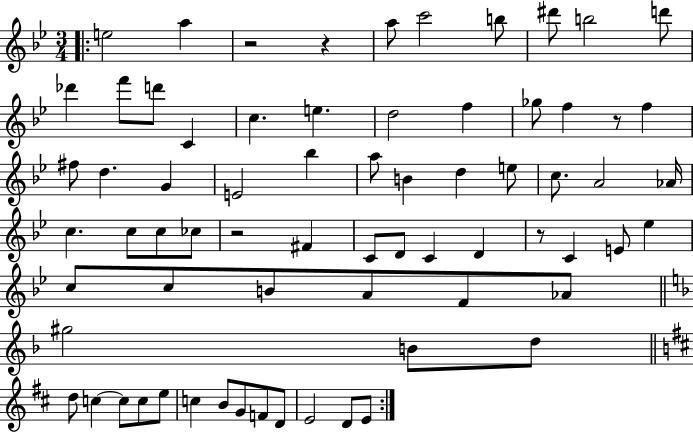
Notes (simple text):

E5/h A5/q R/h R/q A5/e C6/h B5/e D#6/e B5/h D6/e Db6/q F6/e D6/e C4/q C5/q. E5/q. D5/h F5/q Gb5/e F5/q R/e F5/q F#5/e D5/q. G4/q E4/h Bb5/q A5/e B4/q D5/q E5/e C5/e. A4/h Ab4/s C5/q. C5/e C5/e Cb5/e R/h F#4/q C4/e D4/e C4/q D4/q R/e C4/q E4/e Eb5/q C5/e C5/e B4/e A4/e F4/e Ab4/e G#5/h B4/e D5/e D5/e C5/q C5/e C5/e E5/e C5/q B4/e G4/e F4/e D4/e E4/h D4/e E4/e